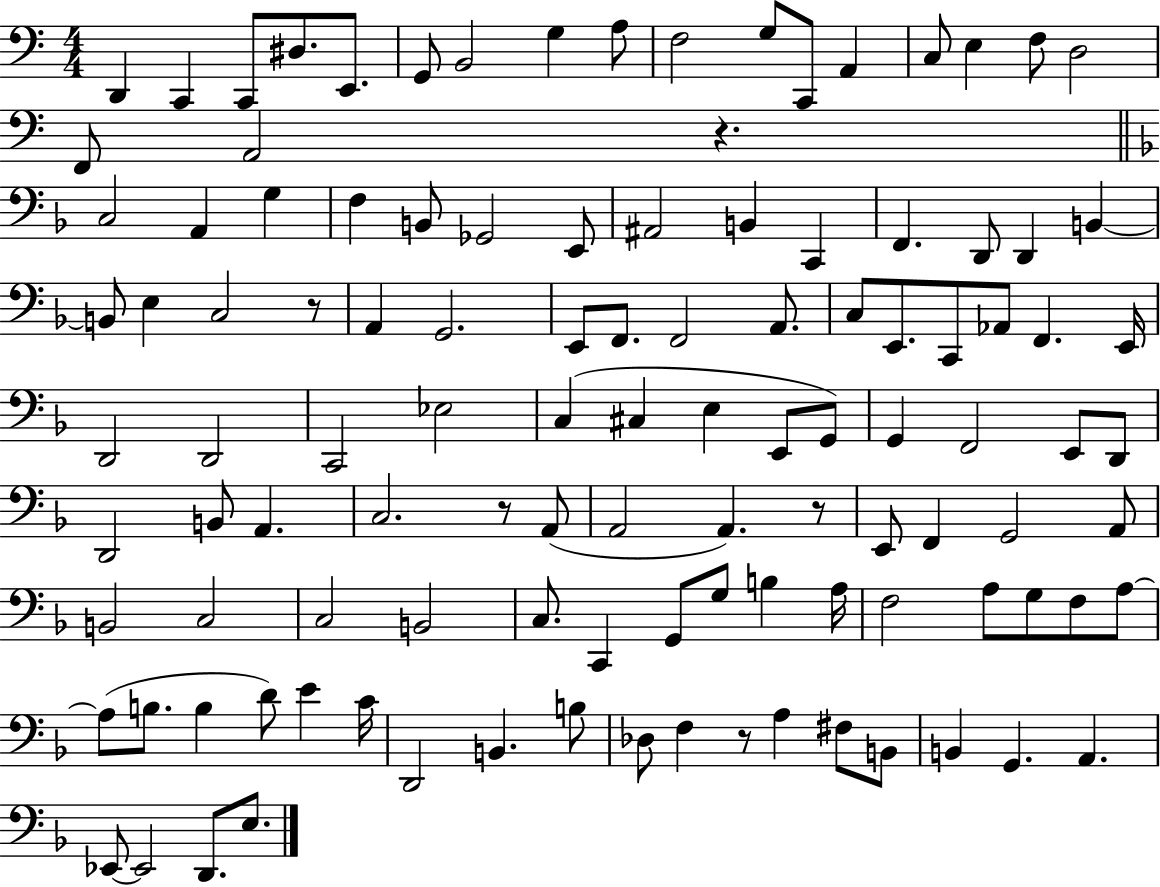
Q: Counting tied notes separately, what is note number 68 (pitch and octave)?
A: A2